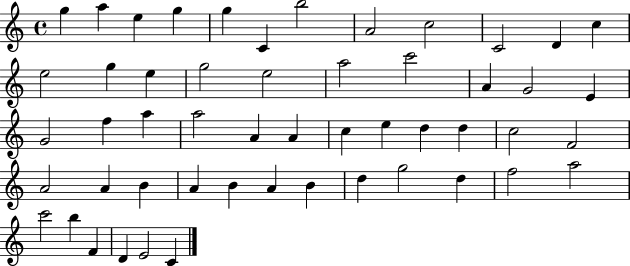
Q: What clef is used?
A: treble